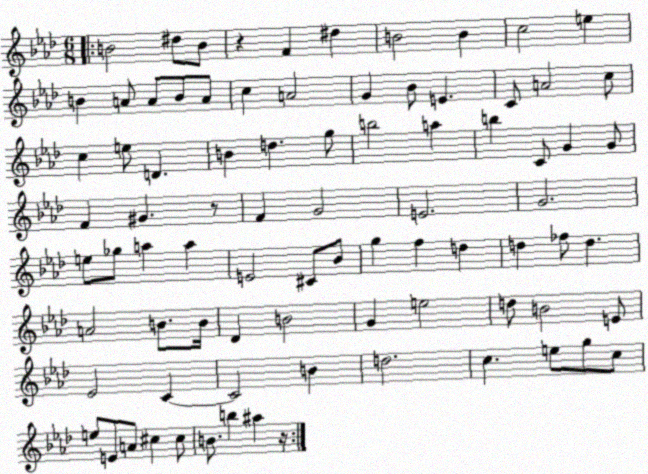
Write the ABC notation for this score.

X:1
T:
M:6/8
L:1/8
K:Ab
|: =B4 ^d =B | z2 F2 ^d2 | =B4 =B2 | c4 =e2 |
=B2 =A =A =B =A | c2 =A4 | G2 B =E3 | C =A4 c |
c2 =e =D3 | =B2 =d3 g | =b4 =a2 | =b2 C G2 G |
F2 ^G3 z | F2 G4 | =E6 | G6 |
=e _g =a2 =a2 | =E4 ^C B | g2 f2 =d2 | =d2 _f =d3 |
=A4 =B3/2 =B/2 | D2 =B4 | G2 =e4 | =d =B4 =E |
E4 C2- | C4 =B2 | =d6 | c3 =e g c |
=e =E =A ^c2 ^c | =B3/2 =b2 ^a2 z/2 :|